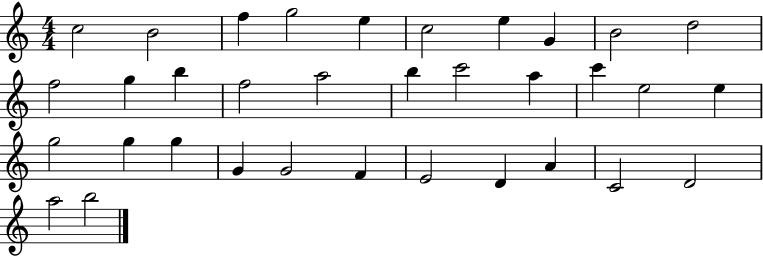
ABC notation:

X:1
T:
M:4/4
L:1/8
K:C
c4 B4 | f2 g4 e2 | c4 e2 G2 | B4 d4 |
f4 g2 b2 | f4 a4 | b2 c'4 a2 | c'2 e4 e2 |
g4 g2 g2 | G2 G4 F2 | E4 D2 A2 | C4 D4 |
a4 b4 |]